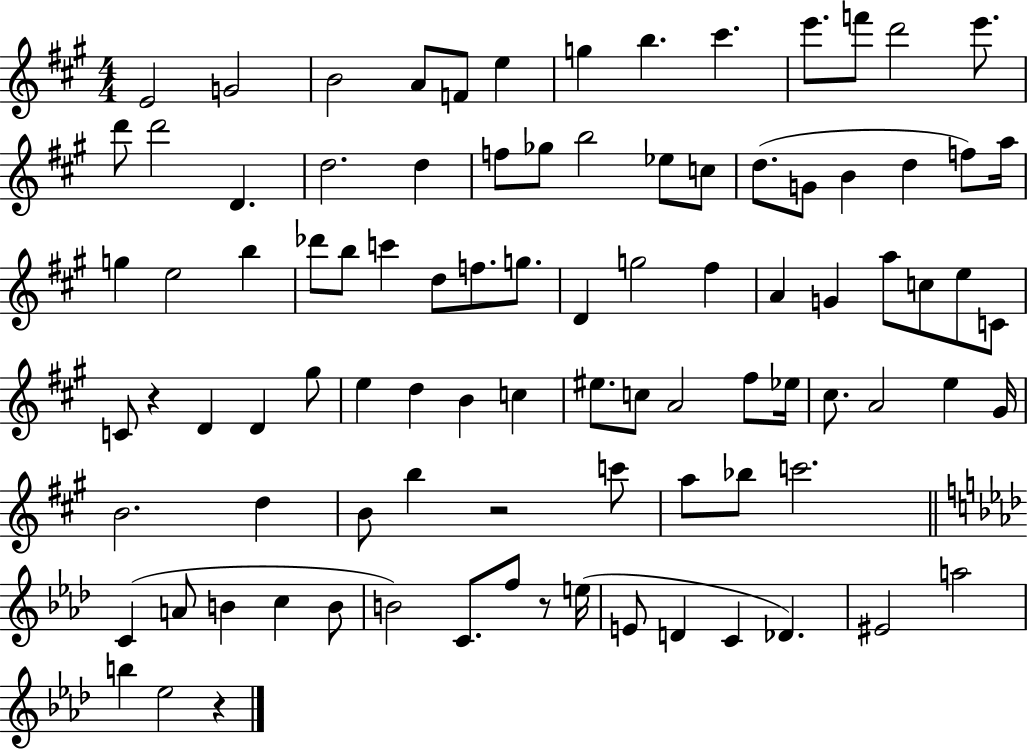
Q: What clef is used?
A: treble